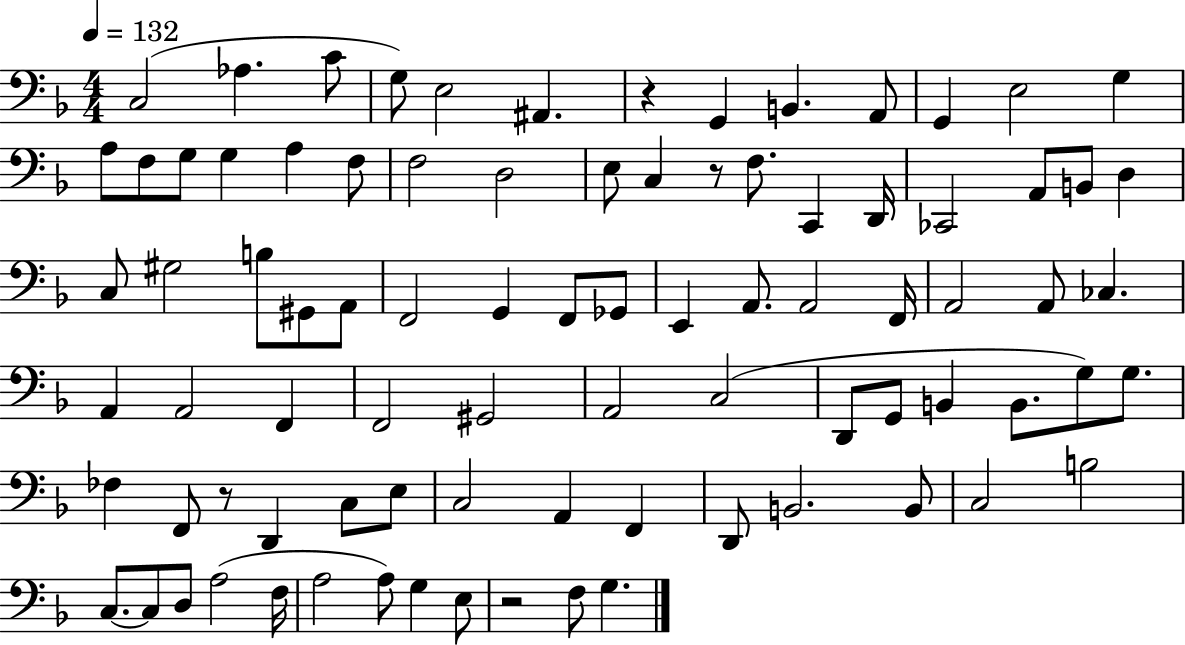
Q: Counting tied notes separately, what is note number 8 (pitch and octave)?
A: B2